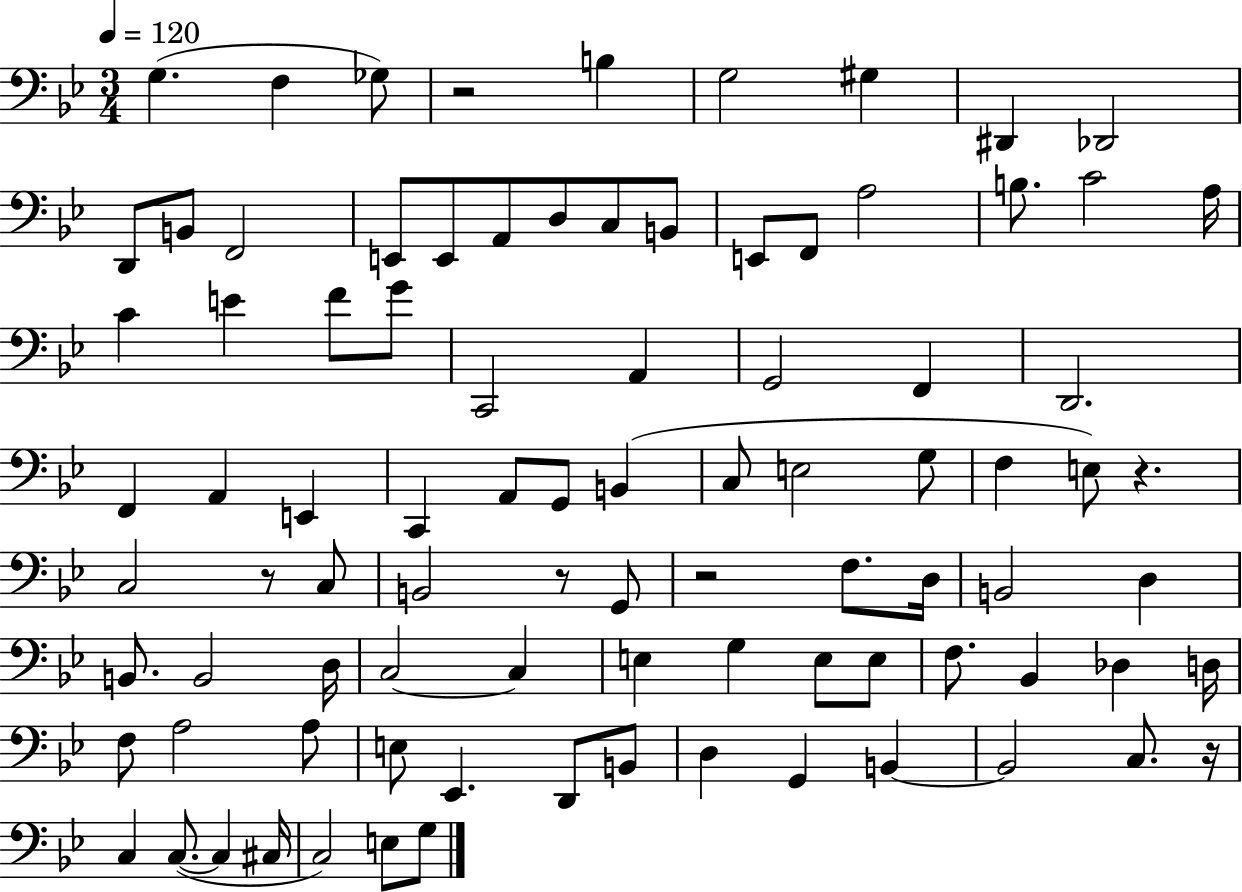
{
  \clef bass
  \numericTimeSignature
  \time 3/4
  \key bes \major
  \tempo 4 = 120
  g4.( f4 ges8) | r2 b4 | g2 gis4 | dis,4 des,2 | \break d,8 b,8 f,2 | e,8 e,8 a,8 d8 c8 b,8 | e,8 f,8 a2 | b8. c'2 a16 | \break c'4 e'4 f'8 g'8 | c,2 a,4 | g,2 f,4 | d,2. | \break f,4 a,4 e,4 | c,4 a,8 g,8 b,4( | c8 e2 g8 | f4 e8) r4. | \break c2 r8 c8 | b,2 r8 g,8 | r2 f8. d16 | b,2 d4 | \break b,8. b,2 d16 | c2~ c4 | e4 g4 e8 e8 | f8. bes,4 des4 d16 | \break f8 a2 a8 | e8 ees,4. d,8 b,8 | d4 g,4 b,4~ | b,2 c8. r16 | \break c4 c8.~( c4 cis16 | c2) e8 g8 | \bar "|."
}